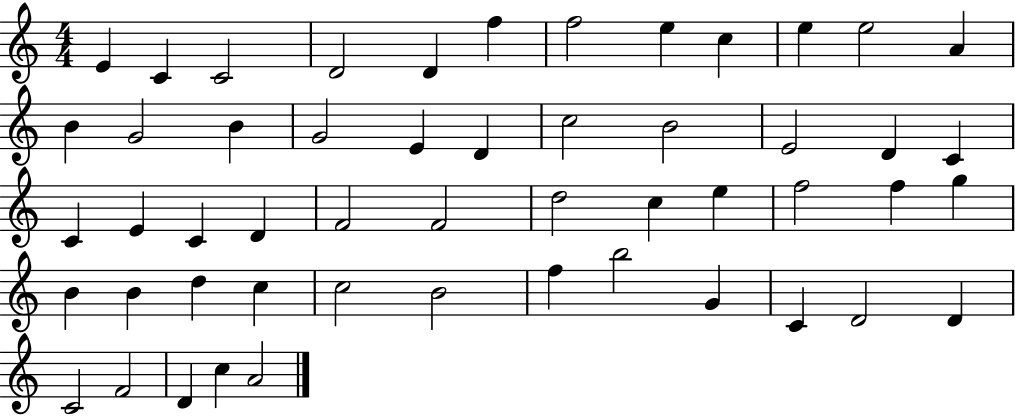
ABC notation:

X:1
T:
M:4/4
L:1/8
K:C
E2 C2 C4 | D4 D2 f2 | f4 e2 c2 | e2 e4 A2 |
B2 G4 B2 | G4 E2 D2 | c4 B4 | E4 D2 C2 |
C2 E2 C2 D2 | F4 F4 | d4 c2 e2 | f4 f2 g2 |
B2 B2 d2 c2 | c4 B4 | f2 b4 G2 | C2 D4 D2 |
C4 F4 | D2 c2 A4 |]